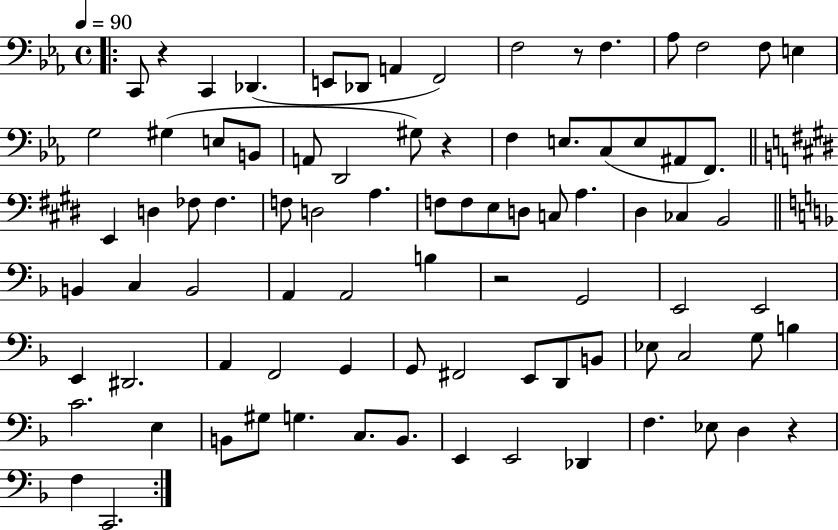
C2/e R/q C2/q Db2/q. E2/e Db2/e A2/q F2/h F3/h R/e F3/q. Ab3/e F3/h F3/e E3/q G3/h G#3/q E3/e B2/e A2/e D2/h G#3/e R/q F3/q E3/e. C3/e E3/e A#2/e F2/e. E2/q D3/q Fb3/e Fb3/q. F3/e D3/h A3/q. F3/e F3/e E3/e D3/e C3/e A3/q. D#3/q Cb3/q B2/h B2/q C3/q B2/h A2/q A2/h B3/q R/h G2/h E2/h E2/h E2/q D#2/h. A2/q F2/h G2/q G2/e F#2/h E2/e D2/e B2/e Eb3/e C3/h G3/e B3/q C4/h. E3/q B2/e G#3/e G3/q. C3/e. B2/e. E2/q E2/h Db2/q F3/q. Eb3/e D3/q R/q F3/q C2/h.